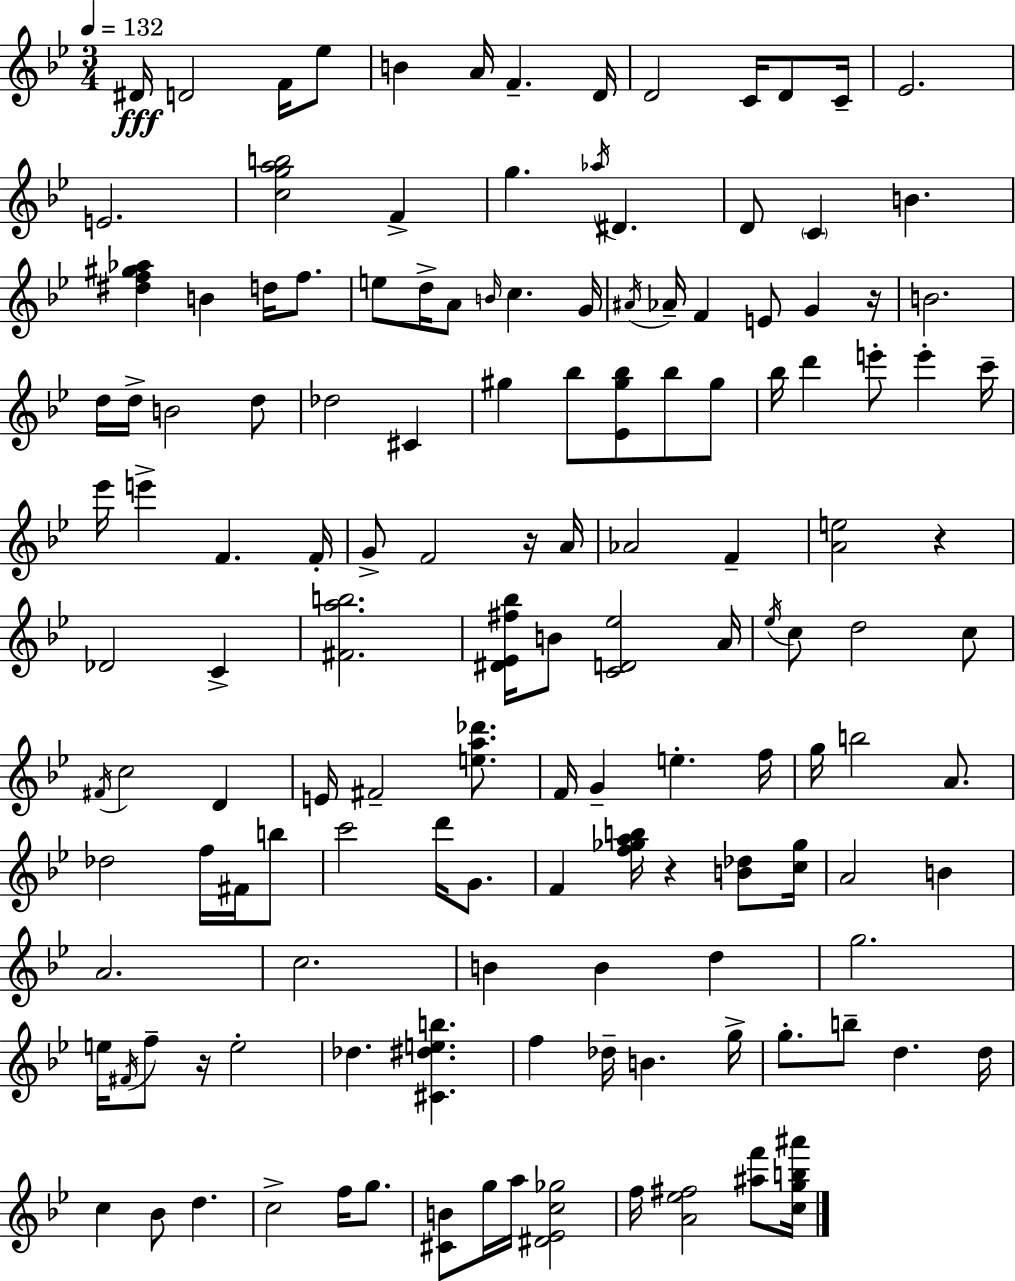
D#4/s D4/h F4/s Eb5/e B4/q A4/s F4/q. D4/s D4/h C4/s D4/e C4/s Eb4/h. E4/h. [C5,G5,A5,B5]/h F4/q G5/q. {Ab5/s} D#4/q. D4/e C4/q B4/q. [D#5,F5,G#5,Ab5]/q B4/q D5/s F5/e. E5/e D5/s A4/e {B4/s} C5/q. G4/s {A#4/s} Ab4/s F4/q E4/e G4/q R/s B4/h. D5/s D5/s B4/h D5/e Db5/h C#4/q G#5/q Bb5/e [Eb4,G#5,Bb5]/e Bb5/e G#5/e Bb5/s D6/q E6/e E6/q C6/s Eb6/s E6/q F4/q. F4/s G4/e F4/h R/s A4/s Ab4/h F4/q [A4,E5]/h R/q Db4/h C4/q [F#4,A5,B5]/h. [D#4,Eb4,F#5,Bb5]/s B4/e [C4,D4,Eb5]/h A4/s {Eb5/s} C5/e D5/h C5/e {F#4/s} C5/h D4/q E4/s F#4/h [E5,A5,Db6]/e. F4/s G4/q E5/q. F5/s G5/s B5/h A4/e. Db5/h F5/s F#4/s B5/e C6/h D6/s G4/e. F4/q [F5,Gb5,A5,B5]/s R/q [B4,Db5]/e [C5,Gb5]/s A4/h B4/q A4/h. C5/h. B4/q B4/q D5/q G5/h. E5/s {F#4/s} F5/e R/s E5/h Db5/q. [C#4,D#5,E5,B5]/q. F5/q Db5/s B4/q. G5/s G5/e. B5/e D5/q. D5/s C5/q Bb4/e D5/q. C5/h F5/s G5/e. [C#4,B4]/e G5/s A5/s [D#4,Eb4,C5,Gb5]/h F5/s [A4,Eb5,F#5]/h [A#5,F6]/e [C5,G5,B5,A#6]/s